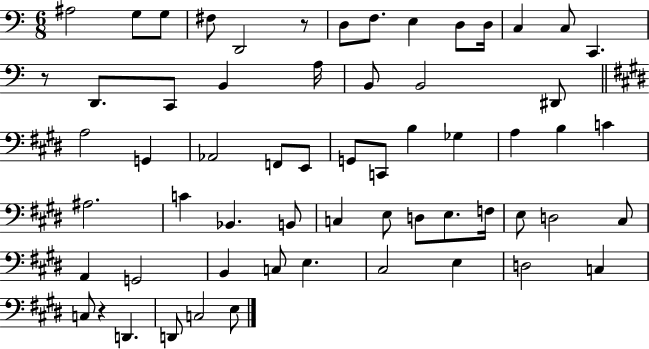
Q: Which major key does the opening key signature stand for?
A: C major